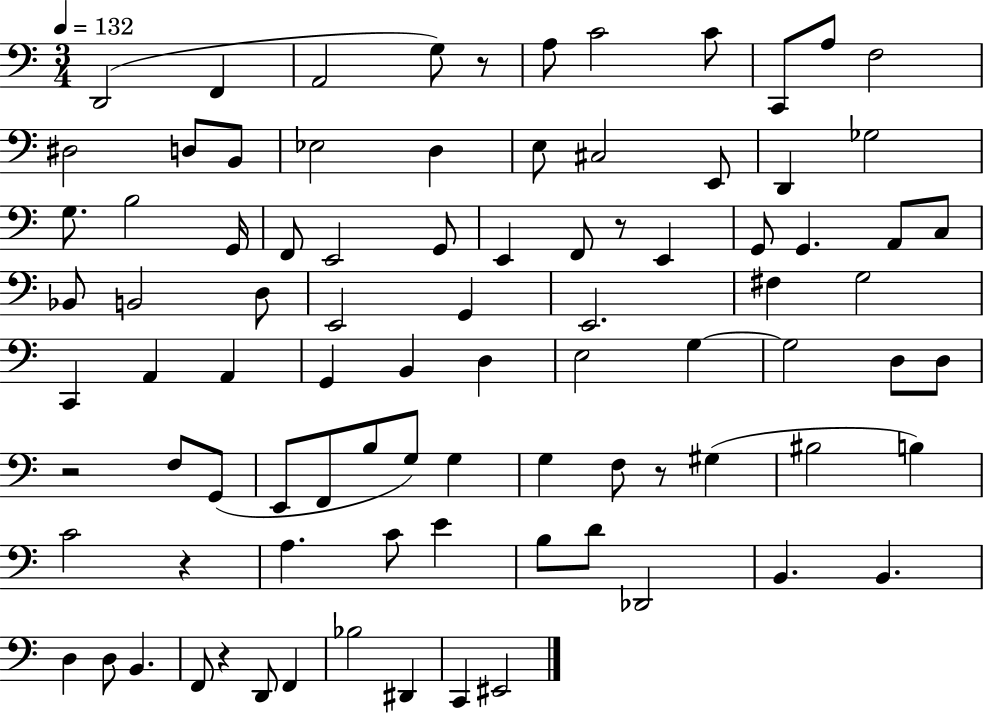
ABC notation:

X:1
T:
M:3/4
L:1/8
Q:1/4=132
K:C clef=bass
(D,,4 F,,2 | A,,4 G,) z | A, C4 C | C,, A, F,4 |
^D,4 =D, B,, | _E,4 D,2 | E, ^C,4 E,, | D,,2 _G,4 |
G,3/2 B,4 G,,/2 | F,, E,,4 G,, | E,,2 F,, z E,,2 | G,, G,,3 A,, C, |
_B,, =B,,4 D, | E,,4 G,,2 | E,,6 | ^F,2 G,4 |
C,,2 A,,2 A,,2 | G,,2 B,,2 D,2 | E,4 G,2- | G,4 D, D, |
z4 F, (G,, | E,, F,, B, G,) G,2 | G,2 F, z (^G,2 | ^B,4 =B,2) |
C4 z2 | A,3 C E2 | B, D _D,,4 | B,,3 B,,3 |
D,2 D, B,,3 | F,, z2 D,, F,,2 | _B,4 ^D,,2 | C,,2 ^E,,4 |]